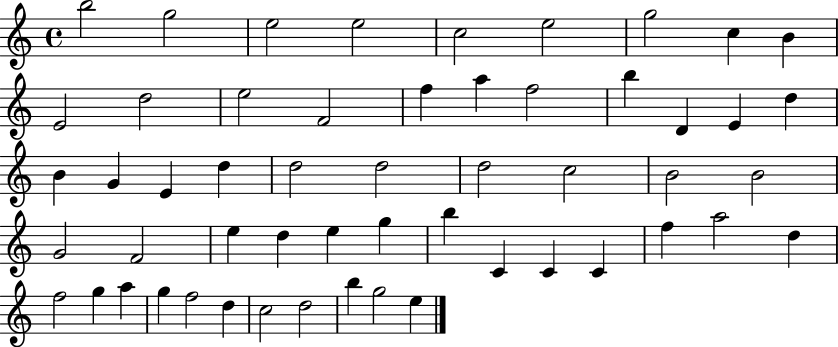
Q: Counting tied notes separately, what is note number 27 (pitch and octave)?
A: D5